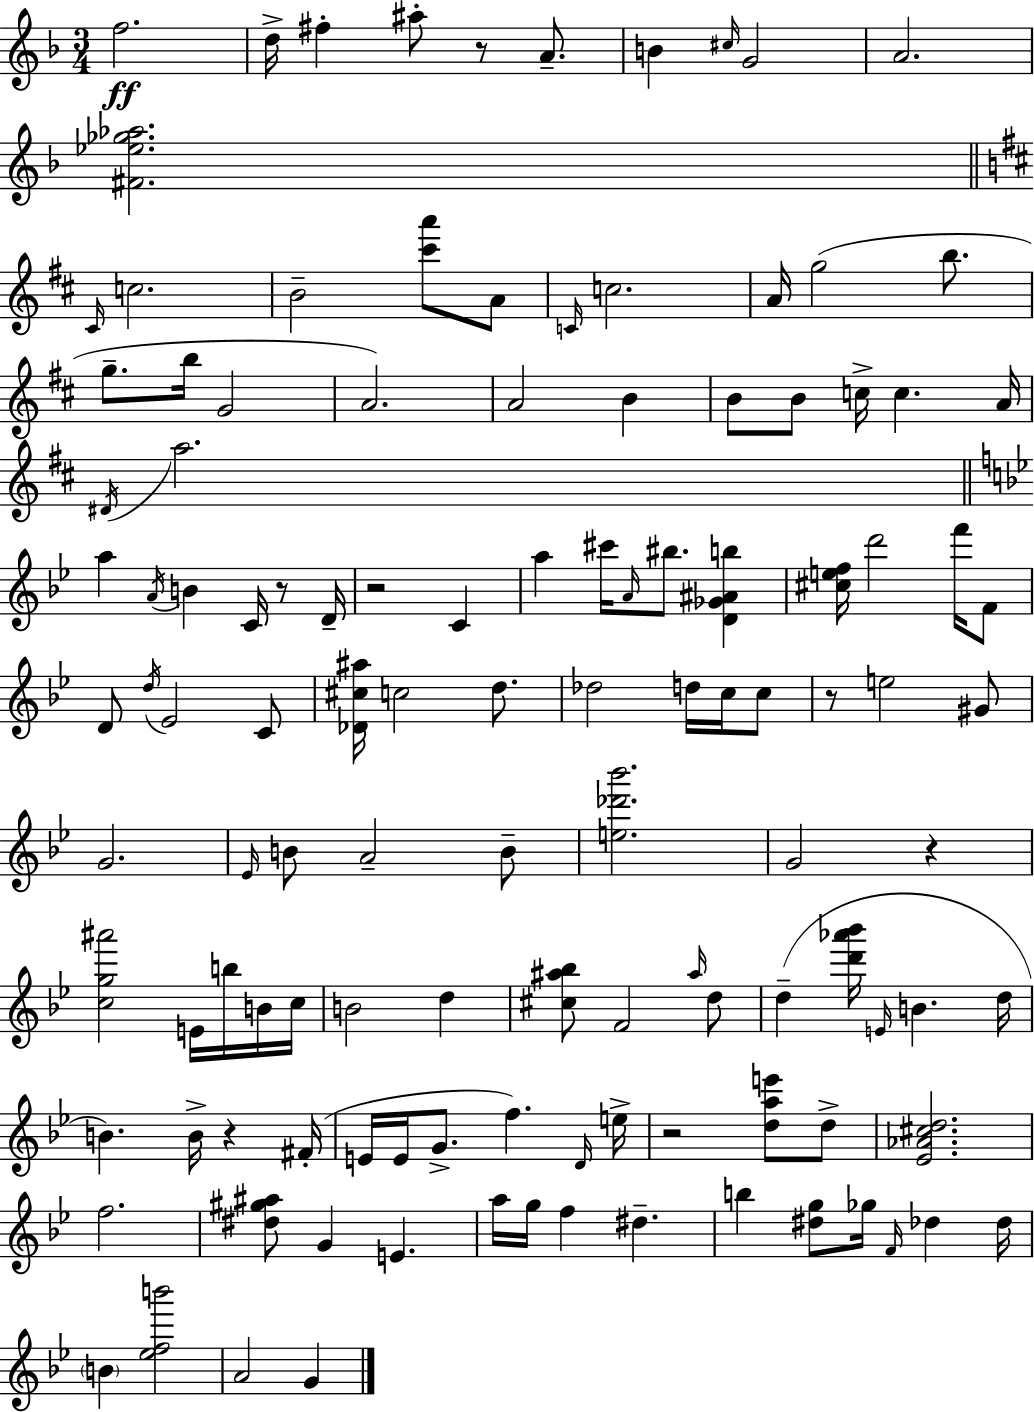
X:1
T:
M:3/4
L:1/8
K:F
!ff!f6 | !accent!d/2 .^f2 .^a z !tenuto!=A3/2 | =B2 {^c/2} G4 | A6 |
[^F_e_g_a]6 ||
K:Bm
{C/2} =c6 | !tenuto!B4 [c'a'] A | {=C/2} =c6 | A/2 (g4 b3/2 |
!tenuto!g3/2 b/2 G4 | A6) | A4 B2 | B B !accent!=c/2 =c3 A/2 |
{/^D/2} a6 ||
K:Bb
a2 {/A/2} =B2 C/2 z !tenuto!D/2 | z4 C2 | a2 ^c'/2 {A/2} ^b3/2 [D_G^A=b]2 | [^c=ef]/2 d'4 f'/2 F |
D {/d/2} E4 C | [_D^c^a]/2 =c4 =d3/2 | _d4 =d/2 c/2 c | z =e4 ^G |
G6 | {E/2} =B !tenuto!A4 !tenuto!=B | [=e_d'b']6 | G4 z2 |
[cg^a']4 =E/2 =b/2 =B/2 c/2 | =B4 d2 | [^c^ab] F4 {^a/2} d | (!tenuto!d2 [d'_a'b']/2 {=E/2} =B3 d/2 |
=B3) !accent!=B/2 z2 (.^F/2 | =E/2 =E/2 !accent!G3/2 f3) {D/2} !accent!=e/2 | z4 [da=e'] !accent!d | [E_A^cd]6 |
f6 | [^d^g^a] =G2 =E3 | a/2 g/2 f2 !tenuto!^d3 | =b2 [^dg] _g/2 {F/2} _d2 _d/2 |
=B2 [ef=b']4 | A4 G2 |]